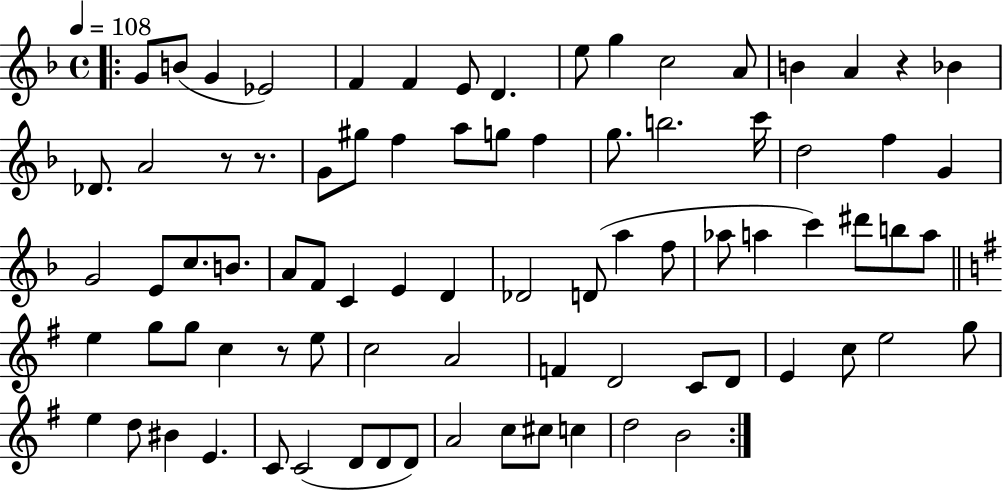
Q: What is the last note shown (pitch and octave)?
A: B4